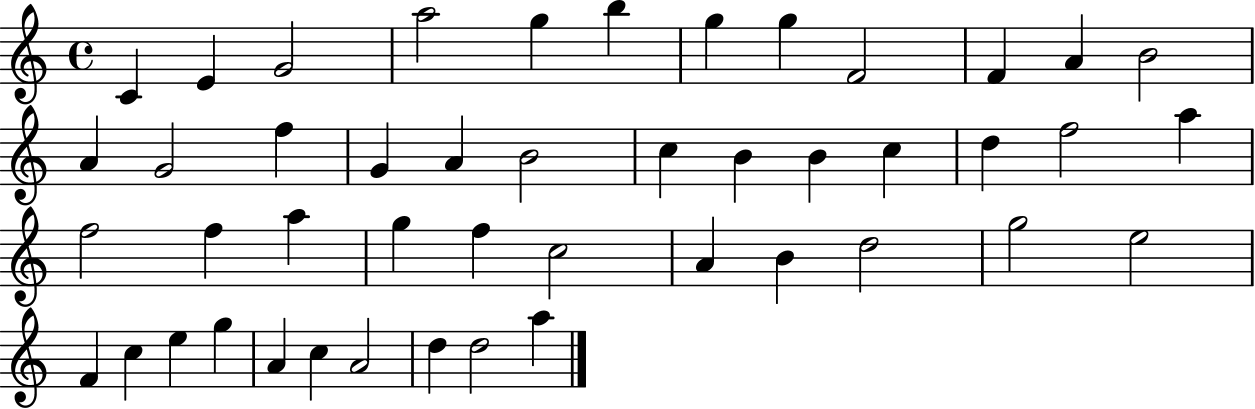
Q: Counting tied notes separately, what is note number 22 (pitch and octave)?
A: C5